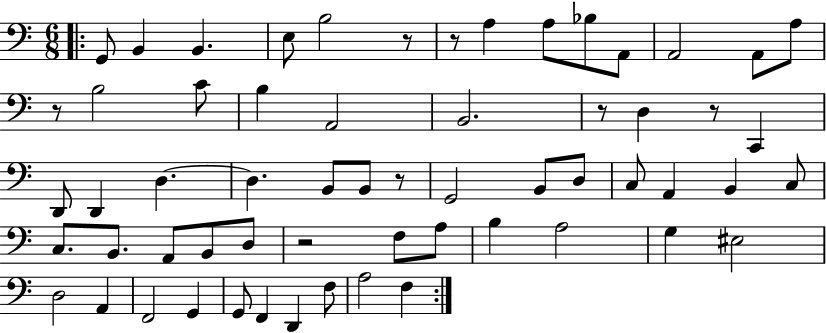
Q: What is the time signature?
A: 6/8